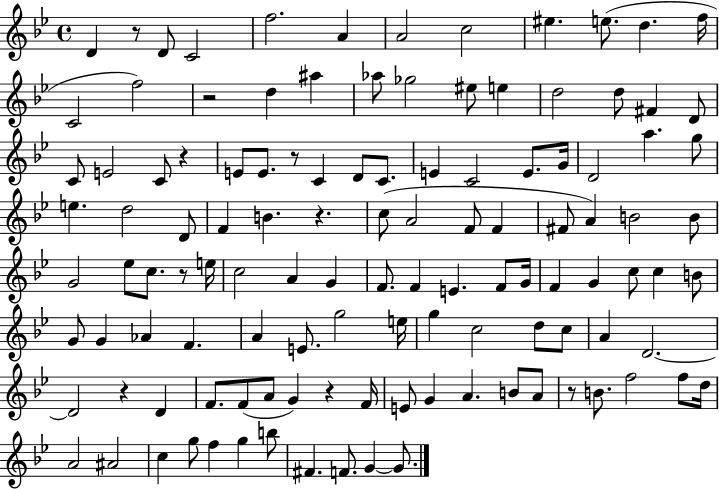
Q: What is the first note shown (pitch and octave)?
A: D4